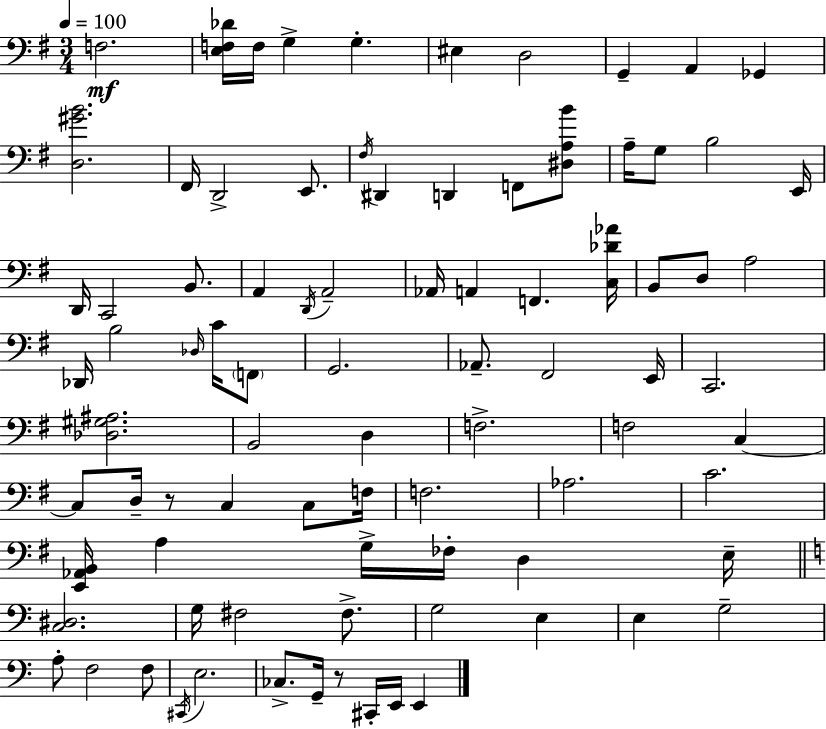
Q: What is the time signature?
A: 3/4